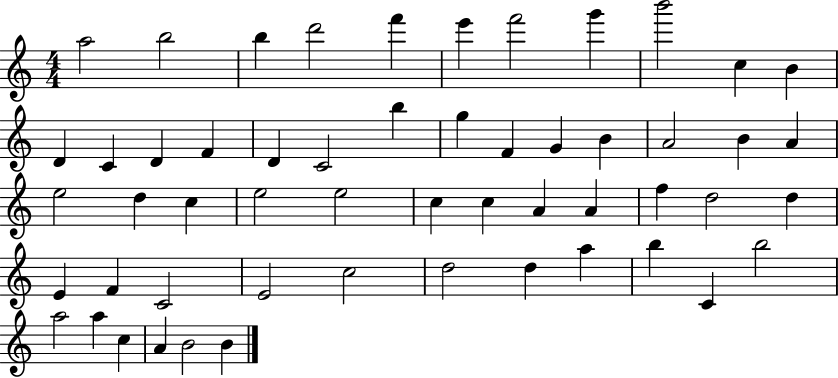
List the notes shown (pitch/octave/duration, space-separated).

A5/h B5/h B5/q D6/h F6/q E6/q F6/h G6/q B6/h C5/q B4/q D4/q C4/q D4/q F4/q D4/q C4/h B5/q G5/q F4/q G4/q B4/q A4/h B4/q A4/q E5/h D5/q C5/q E5/h E5/h C5/q C5/q A4/q A4/q F5/q D5/h D5/q E4/q F4/q C4/h E4/h C5/h D5/h D5/q A5/q B5/q C4/q B5/h A5/h A5/q C5/q A4/q B4/h B4/q